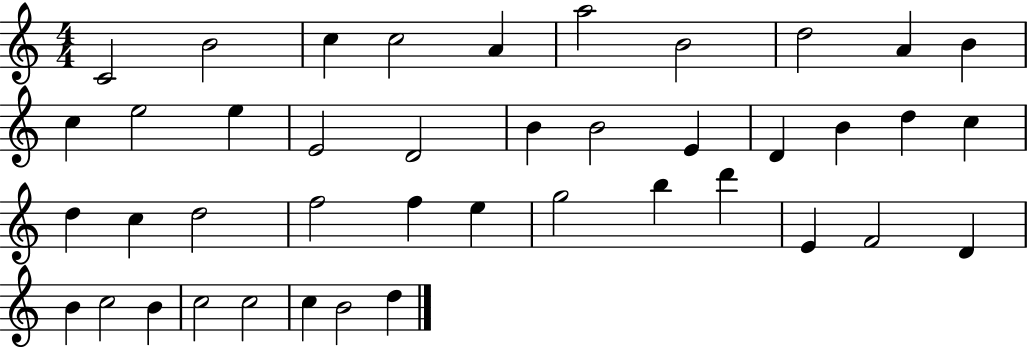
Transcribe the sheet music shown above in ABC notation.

X:1
T:
M:4/4
L:1/8
K:C
C4 B4 | c2 c4 A2 | a4 B4 | d4 A2 B2 |
c2 e4 e2 | E4 D4 | B2 B4 E2 | D2 B2 d2 c2 |
d2 c2 d4 | f4 f2 e2 | g4 b2 d'2 | E2 F4 D2 |
B2 c4 B2 | c4 c4 | c2 B4 d2 |]